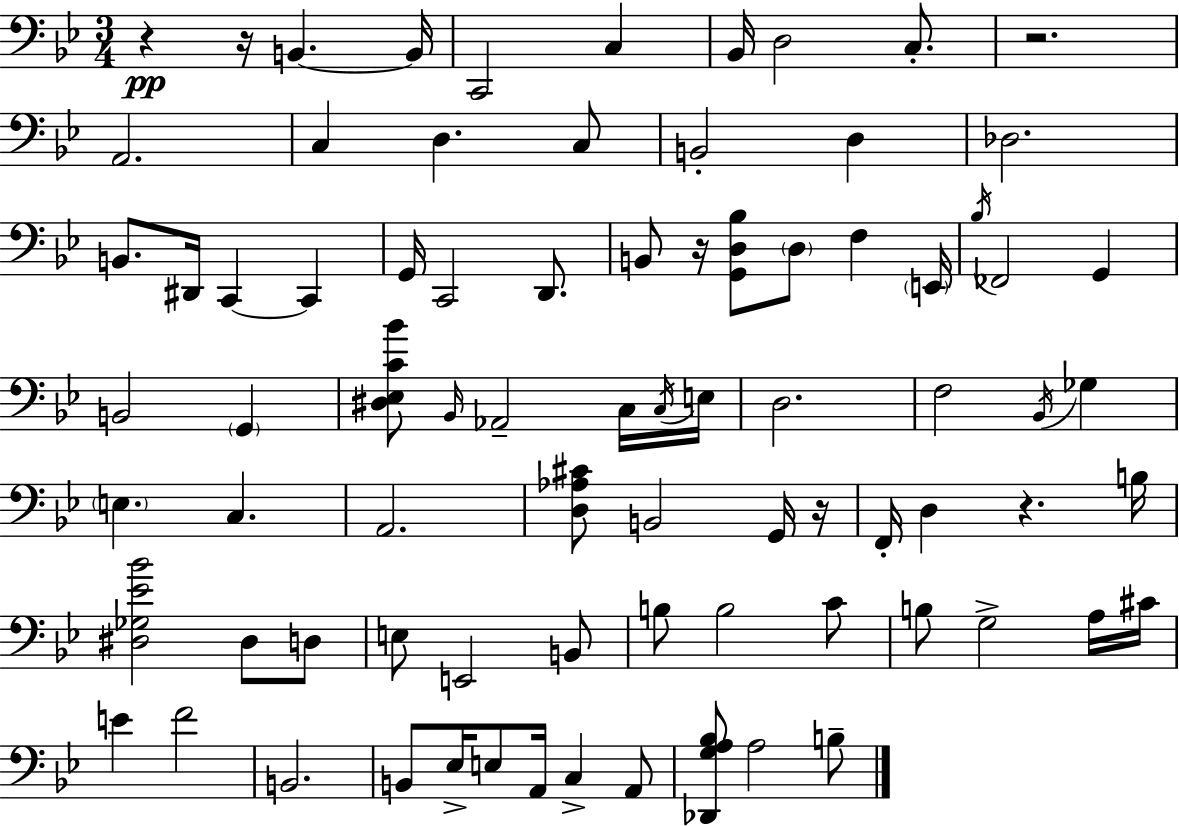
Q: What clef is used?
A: bass